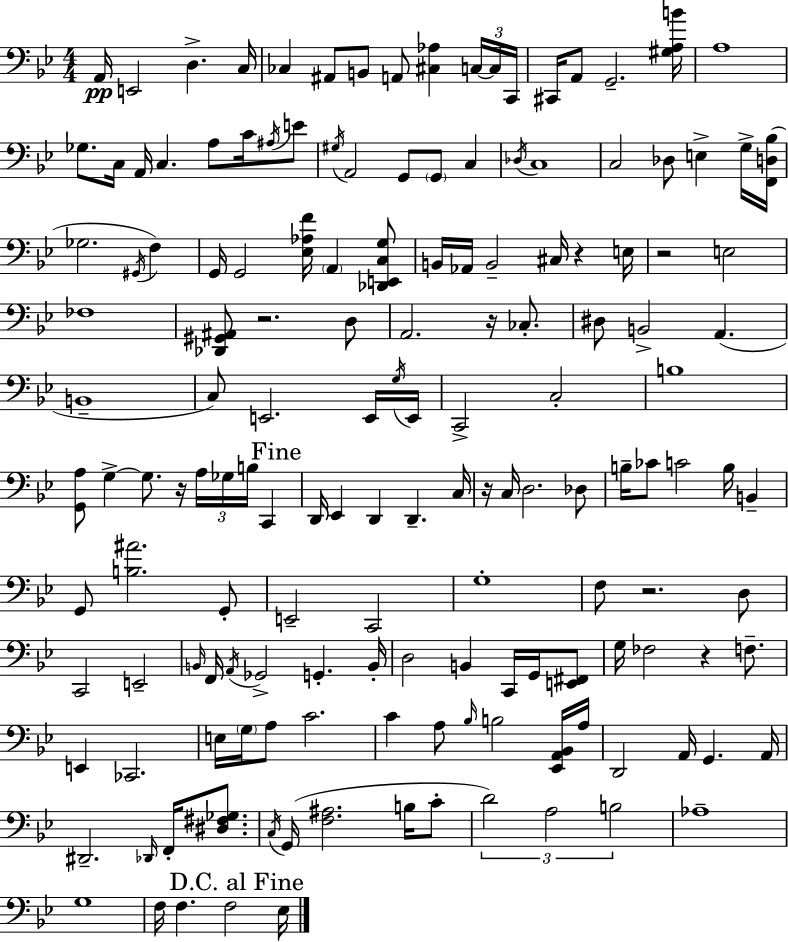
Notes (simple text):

A2/s E2/h D3/q. C3/s Cb3/q A#2/e B2/e A2/e [C#3,Ab3]/q 3(C3/s C3/s C2/s) C#2/s A2/e G2/h. [G#3,A3,B4]/s A3/w Gb3/e. C3/s A2/s C3/q. A3/e C4/s {A#3/s} E4/e {G#3/s} A2/h G2/e G2/e C3/q {Db3/s} C3/w C3/h Db3/e E3/q G3/s [F2,D3,Bb3]/s Gb3/h. {G#2/s} F3/q G2/s G2/h [Eb3,Ab3,F4]/s A2/q [Db2,E2,C3,G3]/e B2/s Ab2/s B2/h C#3/s R/q E3/s R/h E3/h Fb3/w [Db2,G#2,A#2]/e R/h. D3/e A2/h. R/s Cb3/e. D#3/e B2/h A2/q. B2/w C3/e E2/h. E2/s {G3/s} E2/s C2/h C3/h B3/w [G2,A3]/e G3/q G3/e. R/s 3(A3/s Gb3/s B3/s) C2/q D2/s Eb2/q D2/q D2/q. C3/s R/s C3/s D3/h. Db3/e B3/s Cb4/e C4/h B3/s B2/q G2/e [B3,A#4]/h. G2/e E2/h C2/h G3/w F3/e R/h. D3/e C2/h E2/h {B2/s} F2/s {A2/s} Gb2/h G2/q. B2/s D3/h B2/q C2/s G2/s [E2,F#2]/e G3/s Fb3/h R/q F3/e. E2/q Cb2/h. E3/s G3/s A3/e C4/h. C4/q A3/e {Bb3/s} B3/h [Eb2,A2,Bb2]/s A3/s D2/h A2/s G2/q. A2/s D#2/h. {Db2/s} F2/s [D#3,F#3,Gb3]/e. {C3/s} G2/s [F3,A#3]/h. B3/s C4/e 3(D4/h A3/h B3/h) Ab3/w G3/w F3/s F3/q. F3/h Eb3/s